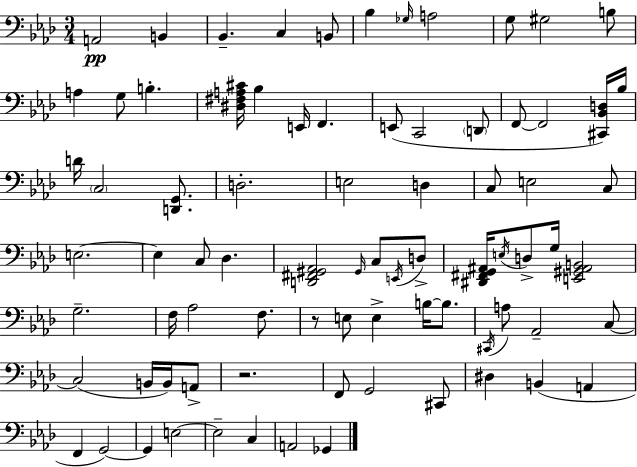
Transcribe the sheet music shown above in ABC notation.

X:1
T:
M:3/4
L:1/8
K:Fm clef=bass
!pp!=A,,4 =B,,2 | !tenuto!B,,3 C,2 =B,, | B,2 {_G,/2} =A,4 | G, ^G,4 =B, |
=A,2 G, .=B,3 | [^D,^F,=A,^C]/2 B,2 =E,,/2 =F,,3 | (=E,, C,,4 =D,, | F,,- F,,4 [^C,,B,,=D,]/2) B,/2 |
=D/2 C,4 [=D,,G,,]3/2 | .=D,6 | =E,4 =D,2 | C, =E,4 C, |
=E,6- | =E,2 C, D,3 | [=D,,^F,,^G,,A,,]4 {^G,,/2} C, {/=E,,/2} !accent!=D, | [^D,,^F,,G,,^A,,]/2 {/=E,/2} !accent!=D, G,/2 [=E,,^G,,^A,,=B,,]4 |
!tenuto!G,6 | F,/2 A,4 F,3/2 | z =E, !accent!=E,2 =B,/2- =B,3/2 | {/^C,,/2} =A, !tenuto!_A,,4 =C,- |
(C,4 =B,,/2 =B,,/2) !accent!=A,, | z6 | F,, G,,4 ^C,, | ^D,2 (=B,,2 =A,,2 |
F,,2 G,,4-) | G,,2 =E,4- | !tenuto!=E,4 C,2 | =A,,4 _G,,2 |]